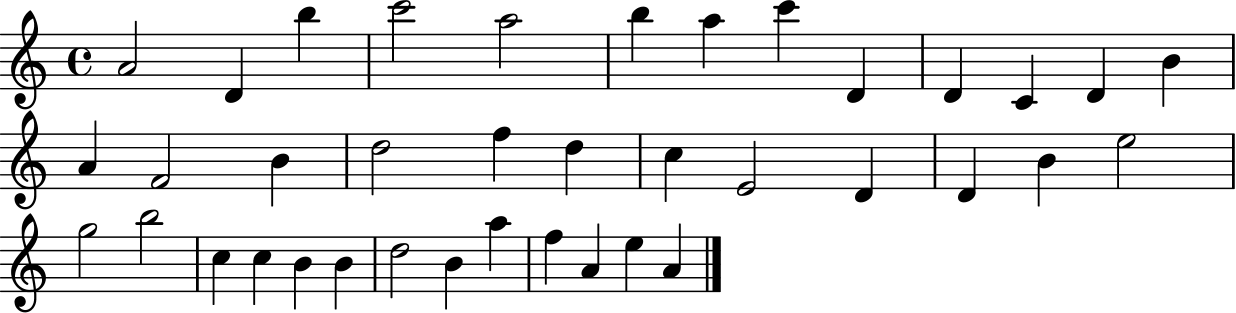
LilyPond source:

{
  \clef treble
  \time 4/4
  \defaultTimeSignature
  \key c \major
  a'2 d'4 b''4 | c'''2 a''2 | b''4 a''4 c'''4 d'4 | d'4 c'4 d'4 b'4 | \break a'4 f'2 b'4 | d''2 f''4 d''4 | c''4 e'2 d'4 | d'4 b'4 e''2 | \break g''2 b''2 | c''4 c''4 b'4 b'4 | d''2 b'4 a''4 | f''4 a'4 e''4 a'4 | \break \bar "|."
}